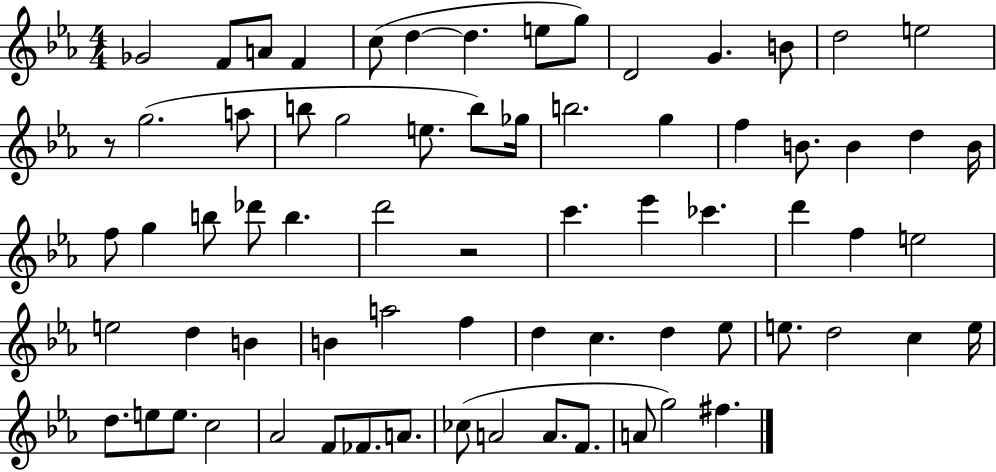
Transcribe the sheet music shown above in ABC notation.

X:1
T:
M:4/4
L:1/8
K:Eb
_G4 F =A F2 | (c d2- d3 =e g) | D4 G3 =B | d4 =e4 |
z (g6 =a | =b g4 =e3/2 =b) _g/2 | =b6 g2 | f2 =B3/2 =B2 d2 =B/2 |
f g2 =b _d' =b3 | d'4 z4 | c'3 e'2 _c'3 | d'2 f2 =e4 |
=e4 d2 =B2 | =B2 =a4 f2 | d2 c3 d2 e | =e3/2 d4 c2 =e/2 |
d3/2 =e =e3/2 c4 | A4 F _F3/2 =A3/2 | (_c =A4 =A3/2 F3/2 | =A g4) ^f3 |]